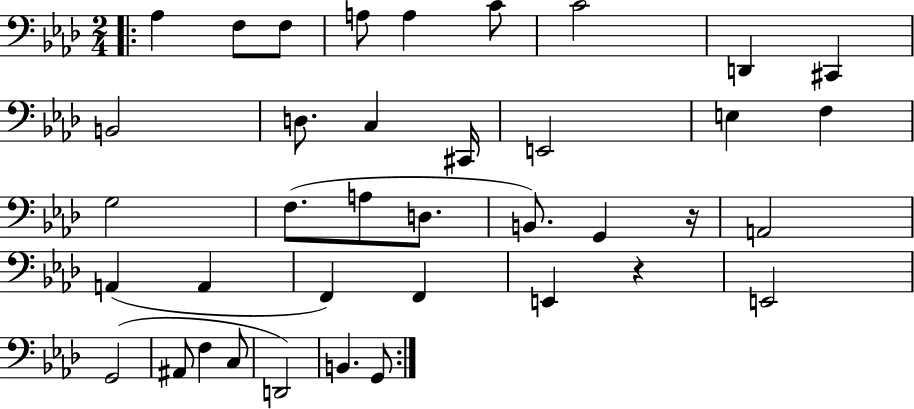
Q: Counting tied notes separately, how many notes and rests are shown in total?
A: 38